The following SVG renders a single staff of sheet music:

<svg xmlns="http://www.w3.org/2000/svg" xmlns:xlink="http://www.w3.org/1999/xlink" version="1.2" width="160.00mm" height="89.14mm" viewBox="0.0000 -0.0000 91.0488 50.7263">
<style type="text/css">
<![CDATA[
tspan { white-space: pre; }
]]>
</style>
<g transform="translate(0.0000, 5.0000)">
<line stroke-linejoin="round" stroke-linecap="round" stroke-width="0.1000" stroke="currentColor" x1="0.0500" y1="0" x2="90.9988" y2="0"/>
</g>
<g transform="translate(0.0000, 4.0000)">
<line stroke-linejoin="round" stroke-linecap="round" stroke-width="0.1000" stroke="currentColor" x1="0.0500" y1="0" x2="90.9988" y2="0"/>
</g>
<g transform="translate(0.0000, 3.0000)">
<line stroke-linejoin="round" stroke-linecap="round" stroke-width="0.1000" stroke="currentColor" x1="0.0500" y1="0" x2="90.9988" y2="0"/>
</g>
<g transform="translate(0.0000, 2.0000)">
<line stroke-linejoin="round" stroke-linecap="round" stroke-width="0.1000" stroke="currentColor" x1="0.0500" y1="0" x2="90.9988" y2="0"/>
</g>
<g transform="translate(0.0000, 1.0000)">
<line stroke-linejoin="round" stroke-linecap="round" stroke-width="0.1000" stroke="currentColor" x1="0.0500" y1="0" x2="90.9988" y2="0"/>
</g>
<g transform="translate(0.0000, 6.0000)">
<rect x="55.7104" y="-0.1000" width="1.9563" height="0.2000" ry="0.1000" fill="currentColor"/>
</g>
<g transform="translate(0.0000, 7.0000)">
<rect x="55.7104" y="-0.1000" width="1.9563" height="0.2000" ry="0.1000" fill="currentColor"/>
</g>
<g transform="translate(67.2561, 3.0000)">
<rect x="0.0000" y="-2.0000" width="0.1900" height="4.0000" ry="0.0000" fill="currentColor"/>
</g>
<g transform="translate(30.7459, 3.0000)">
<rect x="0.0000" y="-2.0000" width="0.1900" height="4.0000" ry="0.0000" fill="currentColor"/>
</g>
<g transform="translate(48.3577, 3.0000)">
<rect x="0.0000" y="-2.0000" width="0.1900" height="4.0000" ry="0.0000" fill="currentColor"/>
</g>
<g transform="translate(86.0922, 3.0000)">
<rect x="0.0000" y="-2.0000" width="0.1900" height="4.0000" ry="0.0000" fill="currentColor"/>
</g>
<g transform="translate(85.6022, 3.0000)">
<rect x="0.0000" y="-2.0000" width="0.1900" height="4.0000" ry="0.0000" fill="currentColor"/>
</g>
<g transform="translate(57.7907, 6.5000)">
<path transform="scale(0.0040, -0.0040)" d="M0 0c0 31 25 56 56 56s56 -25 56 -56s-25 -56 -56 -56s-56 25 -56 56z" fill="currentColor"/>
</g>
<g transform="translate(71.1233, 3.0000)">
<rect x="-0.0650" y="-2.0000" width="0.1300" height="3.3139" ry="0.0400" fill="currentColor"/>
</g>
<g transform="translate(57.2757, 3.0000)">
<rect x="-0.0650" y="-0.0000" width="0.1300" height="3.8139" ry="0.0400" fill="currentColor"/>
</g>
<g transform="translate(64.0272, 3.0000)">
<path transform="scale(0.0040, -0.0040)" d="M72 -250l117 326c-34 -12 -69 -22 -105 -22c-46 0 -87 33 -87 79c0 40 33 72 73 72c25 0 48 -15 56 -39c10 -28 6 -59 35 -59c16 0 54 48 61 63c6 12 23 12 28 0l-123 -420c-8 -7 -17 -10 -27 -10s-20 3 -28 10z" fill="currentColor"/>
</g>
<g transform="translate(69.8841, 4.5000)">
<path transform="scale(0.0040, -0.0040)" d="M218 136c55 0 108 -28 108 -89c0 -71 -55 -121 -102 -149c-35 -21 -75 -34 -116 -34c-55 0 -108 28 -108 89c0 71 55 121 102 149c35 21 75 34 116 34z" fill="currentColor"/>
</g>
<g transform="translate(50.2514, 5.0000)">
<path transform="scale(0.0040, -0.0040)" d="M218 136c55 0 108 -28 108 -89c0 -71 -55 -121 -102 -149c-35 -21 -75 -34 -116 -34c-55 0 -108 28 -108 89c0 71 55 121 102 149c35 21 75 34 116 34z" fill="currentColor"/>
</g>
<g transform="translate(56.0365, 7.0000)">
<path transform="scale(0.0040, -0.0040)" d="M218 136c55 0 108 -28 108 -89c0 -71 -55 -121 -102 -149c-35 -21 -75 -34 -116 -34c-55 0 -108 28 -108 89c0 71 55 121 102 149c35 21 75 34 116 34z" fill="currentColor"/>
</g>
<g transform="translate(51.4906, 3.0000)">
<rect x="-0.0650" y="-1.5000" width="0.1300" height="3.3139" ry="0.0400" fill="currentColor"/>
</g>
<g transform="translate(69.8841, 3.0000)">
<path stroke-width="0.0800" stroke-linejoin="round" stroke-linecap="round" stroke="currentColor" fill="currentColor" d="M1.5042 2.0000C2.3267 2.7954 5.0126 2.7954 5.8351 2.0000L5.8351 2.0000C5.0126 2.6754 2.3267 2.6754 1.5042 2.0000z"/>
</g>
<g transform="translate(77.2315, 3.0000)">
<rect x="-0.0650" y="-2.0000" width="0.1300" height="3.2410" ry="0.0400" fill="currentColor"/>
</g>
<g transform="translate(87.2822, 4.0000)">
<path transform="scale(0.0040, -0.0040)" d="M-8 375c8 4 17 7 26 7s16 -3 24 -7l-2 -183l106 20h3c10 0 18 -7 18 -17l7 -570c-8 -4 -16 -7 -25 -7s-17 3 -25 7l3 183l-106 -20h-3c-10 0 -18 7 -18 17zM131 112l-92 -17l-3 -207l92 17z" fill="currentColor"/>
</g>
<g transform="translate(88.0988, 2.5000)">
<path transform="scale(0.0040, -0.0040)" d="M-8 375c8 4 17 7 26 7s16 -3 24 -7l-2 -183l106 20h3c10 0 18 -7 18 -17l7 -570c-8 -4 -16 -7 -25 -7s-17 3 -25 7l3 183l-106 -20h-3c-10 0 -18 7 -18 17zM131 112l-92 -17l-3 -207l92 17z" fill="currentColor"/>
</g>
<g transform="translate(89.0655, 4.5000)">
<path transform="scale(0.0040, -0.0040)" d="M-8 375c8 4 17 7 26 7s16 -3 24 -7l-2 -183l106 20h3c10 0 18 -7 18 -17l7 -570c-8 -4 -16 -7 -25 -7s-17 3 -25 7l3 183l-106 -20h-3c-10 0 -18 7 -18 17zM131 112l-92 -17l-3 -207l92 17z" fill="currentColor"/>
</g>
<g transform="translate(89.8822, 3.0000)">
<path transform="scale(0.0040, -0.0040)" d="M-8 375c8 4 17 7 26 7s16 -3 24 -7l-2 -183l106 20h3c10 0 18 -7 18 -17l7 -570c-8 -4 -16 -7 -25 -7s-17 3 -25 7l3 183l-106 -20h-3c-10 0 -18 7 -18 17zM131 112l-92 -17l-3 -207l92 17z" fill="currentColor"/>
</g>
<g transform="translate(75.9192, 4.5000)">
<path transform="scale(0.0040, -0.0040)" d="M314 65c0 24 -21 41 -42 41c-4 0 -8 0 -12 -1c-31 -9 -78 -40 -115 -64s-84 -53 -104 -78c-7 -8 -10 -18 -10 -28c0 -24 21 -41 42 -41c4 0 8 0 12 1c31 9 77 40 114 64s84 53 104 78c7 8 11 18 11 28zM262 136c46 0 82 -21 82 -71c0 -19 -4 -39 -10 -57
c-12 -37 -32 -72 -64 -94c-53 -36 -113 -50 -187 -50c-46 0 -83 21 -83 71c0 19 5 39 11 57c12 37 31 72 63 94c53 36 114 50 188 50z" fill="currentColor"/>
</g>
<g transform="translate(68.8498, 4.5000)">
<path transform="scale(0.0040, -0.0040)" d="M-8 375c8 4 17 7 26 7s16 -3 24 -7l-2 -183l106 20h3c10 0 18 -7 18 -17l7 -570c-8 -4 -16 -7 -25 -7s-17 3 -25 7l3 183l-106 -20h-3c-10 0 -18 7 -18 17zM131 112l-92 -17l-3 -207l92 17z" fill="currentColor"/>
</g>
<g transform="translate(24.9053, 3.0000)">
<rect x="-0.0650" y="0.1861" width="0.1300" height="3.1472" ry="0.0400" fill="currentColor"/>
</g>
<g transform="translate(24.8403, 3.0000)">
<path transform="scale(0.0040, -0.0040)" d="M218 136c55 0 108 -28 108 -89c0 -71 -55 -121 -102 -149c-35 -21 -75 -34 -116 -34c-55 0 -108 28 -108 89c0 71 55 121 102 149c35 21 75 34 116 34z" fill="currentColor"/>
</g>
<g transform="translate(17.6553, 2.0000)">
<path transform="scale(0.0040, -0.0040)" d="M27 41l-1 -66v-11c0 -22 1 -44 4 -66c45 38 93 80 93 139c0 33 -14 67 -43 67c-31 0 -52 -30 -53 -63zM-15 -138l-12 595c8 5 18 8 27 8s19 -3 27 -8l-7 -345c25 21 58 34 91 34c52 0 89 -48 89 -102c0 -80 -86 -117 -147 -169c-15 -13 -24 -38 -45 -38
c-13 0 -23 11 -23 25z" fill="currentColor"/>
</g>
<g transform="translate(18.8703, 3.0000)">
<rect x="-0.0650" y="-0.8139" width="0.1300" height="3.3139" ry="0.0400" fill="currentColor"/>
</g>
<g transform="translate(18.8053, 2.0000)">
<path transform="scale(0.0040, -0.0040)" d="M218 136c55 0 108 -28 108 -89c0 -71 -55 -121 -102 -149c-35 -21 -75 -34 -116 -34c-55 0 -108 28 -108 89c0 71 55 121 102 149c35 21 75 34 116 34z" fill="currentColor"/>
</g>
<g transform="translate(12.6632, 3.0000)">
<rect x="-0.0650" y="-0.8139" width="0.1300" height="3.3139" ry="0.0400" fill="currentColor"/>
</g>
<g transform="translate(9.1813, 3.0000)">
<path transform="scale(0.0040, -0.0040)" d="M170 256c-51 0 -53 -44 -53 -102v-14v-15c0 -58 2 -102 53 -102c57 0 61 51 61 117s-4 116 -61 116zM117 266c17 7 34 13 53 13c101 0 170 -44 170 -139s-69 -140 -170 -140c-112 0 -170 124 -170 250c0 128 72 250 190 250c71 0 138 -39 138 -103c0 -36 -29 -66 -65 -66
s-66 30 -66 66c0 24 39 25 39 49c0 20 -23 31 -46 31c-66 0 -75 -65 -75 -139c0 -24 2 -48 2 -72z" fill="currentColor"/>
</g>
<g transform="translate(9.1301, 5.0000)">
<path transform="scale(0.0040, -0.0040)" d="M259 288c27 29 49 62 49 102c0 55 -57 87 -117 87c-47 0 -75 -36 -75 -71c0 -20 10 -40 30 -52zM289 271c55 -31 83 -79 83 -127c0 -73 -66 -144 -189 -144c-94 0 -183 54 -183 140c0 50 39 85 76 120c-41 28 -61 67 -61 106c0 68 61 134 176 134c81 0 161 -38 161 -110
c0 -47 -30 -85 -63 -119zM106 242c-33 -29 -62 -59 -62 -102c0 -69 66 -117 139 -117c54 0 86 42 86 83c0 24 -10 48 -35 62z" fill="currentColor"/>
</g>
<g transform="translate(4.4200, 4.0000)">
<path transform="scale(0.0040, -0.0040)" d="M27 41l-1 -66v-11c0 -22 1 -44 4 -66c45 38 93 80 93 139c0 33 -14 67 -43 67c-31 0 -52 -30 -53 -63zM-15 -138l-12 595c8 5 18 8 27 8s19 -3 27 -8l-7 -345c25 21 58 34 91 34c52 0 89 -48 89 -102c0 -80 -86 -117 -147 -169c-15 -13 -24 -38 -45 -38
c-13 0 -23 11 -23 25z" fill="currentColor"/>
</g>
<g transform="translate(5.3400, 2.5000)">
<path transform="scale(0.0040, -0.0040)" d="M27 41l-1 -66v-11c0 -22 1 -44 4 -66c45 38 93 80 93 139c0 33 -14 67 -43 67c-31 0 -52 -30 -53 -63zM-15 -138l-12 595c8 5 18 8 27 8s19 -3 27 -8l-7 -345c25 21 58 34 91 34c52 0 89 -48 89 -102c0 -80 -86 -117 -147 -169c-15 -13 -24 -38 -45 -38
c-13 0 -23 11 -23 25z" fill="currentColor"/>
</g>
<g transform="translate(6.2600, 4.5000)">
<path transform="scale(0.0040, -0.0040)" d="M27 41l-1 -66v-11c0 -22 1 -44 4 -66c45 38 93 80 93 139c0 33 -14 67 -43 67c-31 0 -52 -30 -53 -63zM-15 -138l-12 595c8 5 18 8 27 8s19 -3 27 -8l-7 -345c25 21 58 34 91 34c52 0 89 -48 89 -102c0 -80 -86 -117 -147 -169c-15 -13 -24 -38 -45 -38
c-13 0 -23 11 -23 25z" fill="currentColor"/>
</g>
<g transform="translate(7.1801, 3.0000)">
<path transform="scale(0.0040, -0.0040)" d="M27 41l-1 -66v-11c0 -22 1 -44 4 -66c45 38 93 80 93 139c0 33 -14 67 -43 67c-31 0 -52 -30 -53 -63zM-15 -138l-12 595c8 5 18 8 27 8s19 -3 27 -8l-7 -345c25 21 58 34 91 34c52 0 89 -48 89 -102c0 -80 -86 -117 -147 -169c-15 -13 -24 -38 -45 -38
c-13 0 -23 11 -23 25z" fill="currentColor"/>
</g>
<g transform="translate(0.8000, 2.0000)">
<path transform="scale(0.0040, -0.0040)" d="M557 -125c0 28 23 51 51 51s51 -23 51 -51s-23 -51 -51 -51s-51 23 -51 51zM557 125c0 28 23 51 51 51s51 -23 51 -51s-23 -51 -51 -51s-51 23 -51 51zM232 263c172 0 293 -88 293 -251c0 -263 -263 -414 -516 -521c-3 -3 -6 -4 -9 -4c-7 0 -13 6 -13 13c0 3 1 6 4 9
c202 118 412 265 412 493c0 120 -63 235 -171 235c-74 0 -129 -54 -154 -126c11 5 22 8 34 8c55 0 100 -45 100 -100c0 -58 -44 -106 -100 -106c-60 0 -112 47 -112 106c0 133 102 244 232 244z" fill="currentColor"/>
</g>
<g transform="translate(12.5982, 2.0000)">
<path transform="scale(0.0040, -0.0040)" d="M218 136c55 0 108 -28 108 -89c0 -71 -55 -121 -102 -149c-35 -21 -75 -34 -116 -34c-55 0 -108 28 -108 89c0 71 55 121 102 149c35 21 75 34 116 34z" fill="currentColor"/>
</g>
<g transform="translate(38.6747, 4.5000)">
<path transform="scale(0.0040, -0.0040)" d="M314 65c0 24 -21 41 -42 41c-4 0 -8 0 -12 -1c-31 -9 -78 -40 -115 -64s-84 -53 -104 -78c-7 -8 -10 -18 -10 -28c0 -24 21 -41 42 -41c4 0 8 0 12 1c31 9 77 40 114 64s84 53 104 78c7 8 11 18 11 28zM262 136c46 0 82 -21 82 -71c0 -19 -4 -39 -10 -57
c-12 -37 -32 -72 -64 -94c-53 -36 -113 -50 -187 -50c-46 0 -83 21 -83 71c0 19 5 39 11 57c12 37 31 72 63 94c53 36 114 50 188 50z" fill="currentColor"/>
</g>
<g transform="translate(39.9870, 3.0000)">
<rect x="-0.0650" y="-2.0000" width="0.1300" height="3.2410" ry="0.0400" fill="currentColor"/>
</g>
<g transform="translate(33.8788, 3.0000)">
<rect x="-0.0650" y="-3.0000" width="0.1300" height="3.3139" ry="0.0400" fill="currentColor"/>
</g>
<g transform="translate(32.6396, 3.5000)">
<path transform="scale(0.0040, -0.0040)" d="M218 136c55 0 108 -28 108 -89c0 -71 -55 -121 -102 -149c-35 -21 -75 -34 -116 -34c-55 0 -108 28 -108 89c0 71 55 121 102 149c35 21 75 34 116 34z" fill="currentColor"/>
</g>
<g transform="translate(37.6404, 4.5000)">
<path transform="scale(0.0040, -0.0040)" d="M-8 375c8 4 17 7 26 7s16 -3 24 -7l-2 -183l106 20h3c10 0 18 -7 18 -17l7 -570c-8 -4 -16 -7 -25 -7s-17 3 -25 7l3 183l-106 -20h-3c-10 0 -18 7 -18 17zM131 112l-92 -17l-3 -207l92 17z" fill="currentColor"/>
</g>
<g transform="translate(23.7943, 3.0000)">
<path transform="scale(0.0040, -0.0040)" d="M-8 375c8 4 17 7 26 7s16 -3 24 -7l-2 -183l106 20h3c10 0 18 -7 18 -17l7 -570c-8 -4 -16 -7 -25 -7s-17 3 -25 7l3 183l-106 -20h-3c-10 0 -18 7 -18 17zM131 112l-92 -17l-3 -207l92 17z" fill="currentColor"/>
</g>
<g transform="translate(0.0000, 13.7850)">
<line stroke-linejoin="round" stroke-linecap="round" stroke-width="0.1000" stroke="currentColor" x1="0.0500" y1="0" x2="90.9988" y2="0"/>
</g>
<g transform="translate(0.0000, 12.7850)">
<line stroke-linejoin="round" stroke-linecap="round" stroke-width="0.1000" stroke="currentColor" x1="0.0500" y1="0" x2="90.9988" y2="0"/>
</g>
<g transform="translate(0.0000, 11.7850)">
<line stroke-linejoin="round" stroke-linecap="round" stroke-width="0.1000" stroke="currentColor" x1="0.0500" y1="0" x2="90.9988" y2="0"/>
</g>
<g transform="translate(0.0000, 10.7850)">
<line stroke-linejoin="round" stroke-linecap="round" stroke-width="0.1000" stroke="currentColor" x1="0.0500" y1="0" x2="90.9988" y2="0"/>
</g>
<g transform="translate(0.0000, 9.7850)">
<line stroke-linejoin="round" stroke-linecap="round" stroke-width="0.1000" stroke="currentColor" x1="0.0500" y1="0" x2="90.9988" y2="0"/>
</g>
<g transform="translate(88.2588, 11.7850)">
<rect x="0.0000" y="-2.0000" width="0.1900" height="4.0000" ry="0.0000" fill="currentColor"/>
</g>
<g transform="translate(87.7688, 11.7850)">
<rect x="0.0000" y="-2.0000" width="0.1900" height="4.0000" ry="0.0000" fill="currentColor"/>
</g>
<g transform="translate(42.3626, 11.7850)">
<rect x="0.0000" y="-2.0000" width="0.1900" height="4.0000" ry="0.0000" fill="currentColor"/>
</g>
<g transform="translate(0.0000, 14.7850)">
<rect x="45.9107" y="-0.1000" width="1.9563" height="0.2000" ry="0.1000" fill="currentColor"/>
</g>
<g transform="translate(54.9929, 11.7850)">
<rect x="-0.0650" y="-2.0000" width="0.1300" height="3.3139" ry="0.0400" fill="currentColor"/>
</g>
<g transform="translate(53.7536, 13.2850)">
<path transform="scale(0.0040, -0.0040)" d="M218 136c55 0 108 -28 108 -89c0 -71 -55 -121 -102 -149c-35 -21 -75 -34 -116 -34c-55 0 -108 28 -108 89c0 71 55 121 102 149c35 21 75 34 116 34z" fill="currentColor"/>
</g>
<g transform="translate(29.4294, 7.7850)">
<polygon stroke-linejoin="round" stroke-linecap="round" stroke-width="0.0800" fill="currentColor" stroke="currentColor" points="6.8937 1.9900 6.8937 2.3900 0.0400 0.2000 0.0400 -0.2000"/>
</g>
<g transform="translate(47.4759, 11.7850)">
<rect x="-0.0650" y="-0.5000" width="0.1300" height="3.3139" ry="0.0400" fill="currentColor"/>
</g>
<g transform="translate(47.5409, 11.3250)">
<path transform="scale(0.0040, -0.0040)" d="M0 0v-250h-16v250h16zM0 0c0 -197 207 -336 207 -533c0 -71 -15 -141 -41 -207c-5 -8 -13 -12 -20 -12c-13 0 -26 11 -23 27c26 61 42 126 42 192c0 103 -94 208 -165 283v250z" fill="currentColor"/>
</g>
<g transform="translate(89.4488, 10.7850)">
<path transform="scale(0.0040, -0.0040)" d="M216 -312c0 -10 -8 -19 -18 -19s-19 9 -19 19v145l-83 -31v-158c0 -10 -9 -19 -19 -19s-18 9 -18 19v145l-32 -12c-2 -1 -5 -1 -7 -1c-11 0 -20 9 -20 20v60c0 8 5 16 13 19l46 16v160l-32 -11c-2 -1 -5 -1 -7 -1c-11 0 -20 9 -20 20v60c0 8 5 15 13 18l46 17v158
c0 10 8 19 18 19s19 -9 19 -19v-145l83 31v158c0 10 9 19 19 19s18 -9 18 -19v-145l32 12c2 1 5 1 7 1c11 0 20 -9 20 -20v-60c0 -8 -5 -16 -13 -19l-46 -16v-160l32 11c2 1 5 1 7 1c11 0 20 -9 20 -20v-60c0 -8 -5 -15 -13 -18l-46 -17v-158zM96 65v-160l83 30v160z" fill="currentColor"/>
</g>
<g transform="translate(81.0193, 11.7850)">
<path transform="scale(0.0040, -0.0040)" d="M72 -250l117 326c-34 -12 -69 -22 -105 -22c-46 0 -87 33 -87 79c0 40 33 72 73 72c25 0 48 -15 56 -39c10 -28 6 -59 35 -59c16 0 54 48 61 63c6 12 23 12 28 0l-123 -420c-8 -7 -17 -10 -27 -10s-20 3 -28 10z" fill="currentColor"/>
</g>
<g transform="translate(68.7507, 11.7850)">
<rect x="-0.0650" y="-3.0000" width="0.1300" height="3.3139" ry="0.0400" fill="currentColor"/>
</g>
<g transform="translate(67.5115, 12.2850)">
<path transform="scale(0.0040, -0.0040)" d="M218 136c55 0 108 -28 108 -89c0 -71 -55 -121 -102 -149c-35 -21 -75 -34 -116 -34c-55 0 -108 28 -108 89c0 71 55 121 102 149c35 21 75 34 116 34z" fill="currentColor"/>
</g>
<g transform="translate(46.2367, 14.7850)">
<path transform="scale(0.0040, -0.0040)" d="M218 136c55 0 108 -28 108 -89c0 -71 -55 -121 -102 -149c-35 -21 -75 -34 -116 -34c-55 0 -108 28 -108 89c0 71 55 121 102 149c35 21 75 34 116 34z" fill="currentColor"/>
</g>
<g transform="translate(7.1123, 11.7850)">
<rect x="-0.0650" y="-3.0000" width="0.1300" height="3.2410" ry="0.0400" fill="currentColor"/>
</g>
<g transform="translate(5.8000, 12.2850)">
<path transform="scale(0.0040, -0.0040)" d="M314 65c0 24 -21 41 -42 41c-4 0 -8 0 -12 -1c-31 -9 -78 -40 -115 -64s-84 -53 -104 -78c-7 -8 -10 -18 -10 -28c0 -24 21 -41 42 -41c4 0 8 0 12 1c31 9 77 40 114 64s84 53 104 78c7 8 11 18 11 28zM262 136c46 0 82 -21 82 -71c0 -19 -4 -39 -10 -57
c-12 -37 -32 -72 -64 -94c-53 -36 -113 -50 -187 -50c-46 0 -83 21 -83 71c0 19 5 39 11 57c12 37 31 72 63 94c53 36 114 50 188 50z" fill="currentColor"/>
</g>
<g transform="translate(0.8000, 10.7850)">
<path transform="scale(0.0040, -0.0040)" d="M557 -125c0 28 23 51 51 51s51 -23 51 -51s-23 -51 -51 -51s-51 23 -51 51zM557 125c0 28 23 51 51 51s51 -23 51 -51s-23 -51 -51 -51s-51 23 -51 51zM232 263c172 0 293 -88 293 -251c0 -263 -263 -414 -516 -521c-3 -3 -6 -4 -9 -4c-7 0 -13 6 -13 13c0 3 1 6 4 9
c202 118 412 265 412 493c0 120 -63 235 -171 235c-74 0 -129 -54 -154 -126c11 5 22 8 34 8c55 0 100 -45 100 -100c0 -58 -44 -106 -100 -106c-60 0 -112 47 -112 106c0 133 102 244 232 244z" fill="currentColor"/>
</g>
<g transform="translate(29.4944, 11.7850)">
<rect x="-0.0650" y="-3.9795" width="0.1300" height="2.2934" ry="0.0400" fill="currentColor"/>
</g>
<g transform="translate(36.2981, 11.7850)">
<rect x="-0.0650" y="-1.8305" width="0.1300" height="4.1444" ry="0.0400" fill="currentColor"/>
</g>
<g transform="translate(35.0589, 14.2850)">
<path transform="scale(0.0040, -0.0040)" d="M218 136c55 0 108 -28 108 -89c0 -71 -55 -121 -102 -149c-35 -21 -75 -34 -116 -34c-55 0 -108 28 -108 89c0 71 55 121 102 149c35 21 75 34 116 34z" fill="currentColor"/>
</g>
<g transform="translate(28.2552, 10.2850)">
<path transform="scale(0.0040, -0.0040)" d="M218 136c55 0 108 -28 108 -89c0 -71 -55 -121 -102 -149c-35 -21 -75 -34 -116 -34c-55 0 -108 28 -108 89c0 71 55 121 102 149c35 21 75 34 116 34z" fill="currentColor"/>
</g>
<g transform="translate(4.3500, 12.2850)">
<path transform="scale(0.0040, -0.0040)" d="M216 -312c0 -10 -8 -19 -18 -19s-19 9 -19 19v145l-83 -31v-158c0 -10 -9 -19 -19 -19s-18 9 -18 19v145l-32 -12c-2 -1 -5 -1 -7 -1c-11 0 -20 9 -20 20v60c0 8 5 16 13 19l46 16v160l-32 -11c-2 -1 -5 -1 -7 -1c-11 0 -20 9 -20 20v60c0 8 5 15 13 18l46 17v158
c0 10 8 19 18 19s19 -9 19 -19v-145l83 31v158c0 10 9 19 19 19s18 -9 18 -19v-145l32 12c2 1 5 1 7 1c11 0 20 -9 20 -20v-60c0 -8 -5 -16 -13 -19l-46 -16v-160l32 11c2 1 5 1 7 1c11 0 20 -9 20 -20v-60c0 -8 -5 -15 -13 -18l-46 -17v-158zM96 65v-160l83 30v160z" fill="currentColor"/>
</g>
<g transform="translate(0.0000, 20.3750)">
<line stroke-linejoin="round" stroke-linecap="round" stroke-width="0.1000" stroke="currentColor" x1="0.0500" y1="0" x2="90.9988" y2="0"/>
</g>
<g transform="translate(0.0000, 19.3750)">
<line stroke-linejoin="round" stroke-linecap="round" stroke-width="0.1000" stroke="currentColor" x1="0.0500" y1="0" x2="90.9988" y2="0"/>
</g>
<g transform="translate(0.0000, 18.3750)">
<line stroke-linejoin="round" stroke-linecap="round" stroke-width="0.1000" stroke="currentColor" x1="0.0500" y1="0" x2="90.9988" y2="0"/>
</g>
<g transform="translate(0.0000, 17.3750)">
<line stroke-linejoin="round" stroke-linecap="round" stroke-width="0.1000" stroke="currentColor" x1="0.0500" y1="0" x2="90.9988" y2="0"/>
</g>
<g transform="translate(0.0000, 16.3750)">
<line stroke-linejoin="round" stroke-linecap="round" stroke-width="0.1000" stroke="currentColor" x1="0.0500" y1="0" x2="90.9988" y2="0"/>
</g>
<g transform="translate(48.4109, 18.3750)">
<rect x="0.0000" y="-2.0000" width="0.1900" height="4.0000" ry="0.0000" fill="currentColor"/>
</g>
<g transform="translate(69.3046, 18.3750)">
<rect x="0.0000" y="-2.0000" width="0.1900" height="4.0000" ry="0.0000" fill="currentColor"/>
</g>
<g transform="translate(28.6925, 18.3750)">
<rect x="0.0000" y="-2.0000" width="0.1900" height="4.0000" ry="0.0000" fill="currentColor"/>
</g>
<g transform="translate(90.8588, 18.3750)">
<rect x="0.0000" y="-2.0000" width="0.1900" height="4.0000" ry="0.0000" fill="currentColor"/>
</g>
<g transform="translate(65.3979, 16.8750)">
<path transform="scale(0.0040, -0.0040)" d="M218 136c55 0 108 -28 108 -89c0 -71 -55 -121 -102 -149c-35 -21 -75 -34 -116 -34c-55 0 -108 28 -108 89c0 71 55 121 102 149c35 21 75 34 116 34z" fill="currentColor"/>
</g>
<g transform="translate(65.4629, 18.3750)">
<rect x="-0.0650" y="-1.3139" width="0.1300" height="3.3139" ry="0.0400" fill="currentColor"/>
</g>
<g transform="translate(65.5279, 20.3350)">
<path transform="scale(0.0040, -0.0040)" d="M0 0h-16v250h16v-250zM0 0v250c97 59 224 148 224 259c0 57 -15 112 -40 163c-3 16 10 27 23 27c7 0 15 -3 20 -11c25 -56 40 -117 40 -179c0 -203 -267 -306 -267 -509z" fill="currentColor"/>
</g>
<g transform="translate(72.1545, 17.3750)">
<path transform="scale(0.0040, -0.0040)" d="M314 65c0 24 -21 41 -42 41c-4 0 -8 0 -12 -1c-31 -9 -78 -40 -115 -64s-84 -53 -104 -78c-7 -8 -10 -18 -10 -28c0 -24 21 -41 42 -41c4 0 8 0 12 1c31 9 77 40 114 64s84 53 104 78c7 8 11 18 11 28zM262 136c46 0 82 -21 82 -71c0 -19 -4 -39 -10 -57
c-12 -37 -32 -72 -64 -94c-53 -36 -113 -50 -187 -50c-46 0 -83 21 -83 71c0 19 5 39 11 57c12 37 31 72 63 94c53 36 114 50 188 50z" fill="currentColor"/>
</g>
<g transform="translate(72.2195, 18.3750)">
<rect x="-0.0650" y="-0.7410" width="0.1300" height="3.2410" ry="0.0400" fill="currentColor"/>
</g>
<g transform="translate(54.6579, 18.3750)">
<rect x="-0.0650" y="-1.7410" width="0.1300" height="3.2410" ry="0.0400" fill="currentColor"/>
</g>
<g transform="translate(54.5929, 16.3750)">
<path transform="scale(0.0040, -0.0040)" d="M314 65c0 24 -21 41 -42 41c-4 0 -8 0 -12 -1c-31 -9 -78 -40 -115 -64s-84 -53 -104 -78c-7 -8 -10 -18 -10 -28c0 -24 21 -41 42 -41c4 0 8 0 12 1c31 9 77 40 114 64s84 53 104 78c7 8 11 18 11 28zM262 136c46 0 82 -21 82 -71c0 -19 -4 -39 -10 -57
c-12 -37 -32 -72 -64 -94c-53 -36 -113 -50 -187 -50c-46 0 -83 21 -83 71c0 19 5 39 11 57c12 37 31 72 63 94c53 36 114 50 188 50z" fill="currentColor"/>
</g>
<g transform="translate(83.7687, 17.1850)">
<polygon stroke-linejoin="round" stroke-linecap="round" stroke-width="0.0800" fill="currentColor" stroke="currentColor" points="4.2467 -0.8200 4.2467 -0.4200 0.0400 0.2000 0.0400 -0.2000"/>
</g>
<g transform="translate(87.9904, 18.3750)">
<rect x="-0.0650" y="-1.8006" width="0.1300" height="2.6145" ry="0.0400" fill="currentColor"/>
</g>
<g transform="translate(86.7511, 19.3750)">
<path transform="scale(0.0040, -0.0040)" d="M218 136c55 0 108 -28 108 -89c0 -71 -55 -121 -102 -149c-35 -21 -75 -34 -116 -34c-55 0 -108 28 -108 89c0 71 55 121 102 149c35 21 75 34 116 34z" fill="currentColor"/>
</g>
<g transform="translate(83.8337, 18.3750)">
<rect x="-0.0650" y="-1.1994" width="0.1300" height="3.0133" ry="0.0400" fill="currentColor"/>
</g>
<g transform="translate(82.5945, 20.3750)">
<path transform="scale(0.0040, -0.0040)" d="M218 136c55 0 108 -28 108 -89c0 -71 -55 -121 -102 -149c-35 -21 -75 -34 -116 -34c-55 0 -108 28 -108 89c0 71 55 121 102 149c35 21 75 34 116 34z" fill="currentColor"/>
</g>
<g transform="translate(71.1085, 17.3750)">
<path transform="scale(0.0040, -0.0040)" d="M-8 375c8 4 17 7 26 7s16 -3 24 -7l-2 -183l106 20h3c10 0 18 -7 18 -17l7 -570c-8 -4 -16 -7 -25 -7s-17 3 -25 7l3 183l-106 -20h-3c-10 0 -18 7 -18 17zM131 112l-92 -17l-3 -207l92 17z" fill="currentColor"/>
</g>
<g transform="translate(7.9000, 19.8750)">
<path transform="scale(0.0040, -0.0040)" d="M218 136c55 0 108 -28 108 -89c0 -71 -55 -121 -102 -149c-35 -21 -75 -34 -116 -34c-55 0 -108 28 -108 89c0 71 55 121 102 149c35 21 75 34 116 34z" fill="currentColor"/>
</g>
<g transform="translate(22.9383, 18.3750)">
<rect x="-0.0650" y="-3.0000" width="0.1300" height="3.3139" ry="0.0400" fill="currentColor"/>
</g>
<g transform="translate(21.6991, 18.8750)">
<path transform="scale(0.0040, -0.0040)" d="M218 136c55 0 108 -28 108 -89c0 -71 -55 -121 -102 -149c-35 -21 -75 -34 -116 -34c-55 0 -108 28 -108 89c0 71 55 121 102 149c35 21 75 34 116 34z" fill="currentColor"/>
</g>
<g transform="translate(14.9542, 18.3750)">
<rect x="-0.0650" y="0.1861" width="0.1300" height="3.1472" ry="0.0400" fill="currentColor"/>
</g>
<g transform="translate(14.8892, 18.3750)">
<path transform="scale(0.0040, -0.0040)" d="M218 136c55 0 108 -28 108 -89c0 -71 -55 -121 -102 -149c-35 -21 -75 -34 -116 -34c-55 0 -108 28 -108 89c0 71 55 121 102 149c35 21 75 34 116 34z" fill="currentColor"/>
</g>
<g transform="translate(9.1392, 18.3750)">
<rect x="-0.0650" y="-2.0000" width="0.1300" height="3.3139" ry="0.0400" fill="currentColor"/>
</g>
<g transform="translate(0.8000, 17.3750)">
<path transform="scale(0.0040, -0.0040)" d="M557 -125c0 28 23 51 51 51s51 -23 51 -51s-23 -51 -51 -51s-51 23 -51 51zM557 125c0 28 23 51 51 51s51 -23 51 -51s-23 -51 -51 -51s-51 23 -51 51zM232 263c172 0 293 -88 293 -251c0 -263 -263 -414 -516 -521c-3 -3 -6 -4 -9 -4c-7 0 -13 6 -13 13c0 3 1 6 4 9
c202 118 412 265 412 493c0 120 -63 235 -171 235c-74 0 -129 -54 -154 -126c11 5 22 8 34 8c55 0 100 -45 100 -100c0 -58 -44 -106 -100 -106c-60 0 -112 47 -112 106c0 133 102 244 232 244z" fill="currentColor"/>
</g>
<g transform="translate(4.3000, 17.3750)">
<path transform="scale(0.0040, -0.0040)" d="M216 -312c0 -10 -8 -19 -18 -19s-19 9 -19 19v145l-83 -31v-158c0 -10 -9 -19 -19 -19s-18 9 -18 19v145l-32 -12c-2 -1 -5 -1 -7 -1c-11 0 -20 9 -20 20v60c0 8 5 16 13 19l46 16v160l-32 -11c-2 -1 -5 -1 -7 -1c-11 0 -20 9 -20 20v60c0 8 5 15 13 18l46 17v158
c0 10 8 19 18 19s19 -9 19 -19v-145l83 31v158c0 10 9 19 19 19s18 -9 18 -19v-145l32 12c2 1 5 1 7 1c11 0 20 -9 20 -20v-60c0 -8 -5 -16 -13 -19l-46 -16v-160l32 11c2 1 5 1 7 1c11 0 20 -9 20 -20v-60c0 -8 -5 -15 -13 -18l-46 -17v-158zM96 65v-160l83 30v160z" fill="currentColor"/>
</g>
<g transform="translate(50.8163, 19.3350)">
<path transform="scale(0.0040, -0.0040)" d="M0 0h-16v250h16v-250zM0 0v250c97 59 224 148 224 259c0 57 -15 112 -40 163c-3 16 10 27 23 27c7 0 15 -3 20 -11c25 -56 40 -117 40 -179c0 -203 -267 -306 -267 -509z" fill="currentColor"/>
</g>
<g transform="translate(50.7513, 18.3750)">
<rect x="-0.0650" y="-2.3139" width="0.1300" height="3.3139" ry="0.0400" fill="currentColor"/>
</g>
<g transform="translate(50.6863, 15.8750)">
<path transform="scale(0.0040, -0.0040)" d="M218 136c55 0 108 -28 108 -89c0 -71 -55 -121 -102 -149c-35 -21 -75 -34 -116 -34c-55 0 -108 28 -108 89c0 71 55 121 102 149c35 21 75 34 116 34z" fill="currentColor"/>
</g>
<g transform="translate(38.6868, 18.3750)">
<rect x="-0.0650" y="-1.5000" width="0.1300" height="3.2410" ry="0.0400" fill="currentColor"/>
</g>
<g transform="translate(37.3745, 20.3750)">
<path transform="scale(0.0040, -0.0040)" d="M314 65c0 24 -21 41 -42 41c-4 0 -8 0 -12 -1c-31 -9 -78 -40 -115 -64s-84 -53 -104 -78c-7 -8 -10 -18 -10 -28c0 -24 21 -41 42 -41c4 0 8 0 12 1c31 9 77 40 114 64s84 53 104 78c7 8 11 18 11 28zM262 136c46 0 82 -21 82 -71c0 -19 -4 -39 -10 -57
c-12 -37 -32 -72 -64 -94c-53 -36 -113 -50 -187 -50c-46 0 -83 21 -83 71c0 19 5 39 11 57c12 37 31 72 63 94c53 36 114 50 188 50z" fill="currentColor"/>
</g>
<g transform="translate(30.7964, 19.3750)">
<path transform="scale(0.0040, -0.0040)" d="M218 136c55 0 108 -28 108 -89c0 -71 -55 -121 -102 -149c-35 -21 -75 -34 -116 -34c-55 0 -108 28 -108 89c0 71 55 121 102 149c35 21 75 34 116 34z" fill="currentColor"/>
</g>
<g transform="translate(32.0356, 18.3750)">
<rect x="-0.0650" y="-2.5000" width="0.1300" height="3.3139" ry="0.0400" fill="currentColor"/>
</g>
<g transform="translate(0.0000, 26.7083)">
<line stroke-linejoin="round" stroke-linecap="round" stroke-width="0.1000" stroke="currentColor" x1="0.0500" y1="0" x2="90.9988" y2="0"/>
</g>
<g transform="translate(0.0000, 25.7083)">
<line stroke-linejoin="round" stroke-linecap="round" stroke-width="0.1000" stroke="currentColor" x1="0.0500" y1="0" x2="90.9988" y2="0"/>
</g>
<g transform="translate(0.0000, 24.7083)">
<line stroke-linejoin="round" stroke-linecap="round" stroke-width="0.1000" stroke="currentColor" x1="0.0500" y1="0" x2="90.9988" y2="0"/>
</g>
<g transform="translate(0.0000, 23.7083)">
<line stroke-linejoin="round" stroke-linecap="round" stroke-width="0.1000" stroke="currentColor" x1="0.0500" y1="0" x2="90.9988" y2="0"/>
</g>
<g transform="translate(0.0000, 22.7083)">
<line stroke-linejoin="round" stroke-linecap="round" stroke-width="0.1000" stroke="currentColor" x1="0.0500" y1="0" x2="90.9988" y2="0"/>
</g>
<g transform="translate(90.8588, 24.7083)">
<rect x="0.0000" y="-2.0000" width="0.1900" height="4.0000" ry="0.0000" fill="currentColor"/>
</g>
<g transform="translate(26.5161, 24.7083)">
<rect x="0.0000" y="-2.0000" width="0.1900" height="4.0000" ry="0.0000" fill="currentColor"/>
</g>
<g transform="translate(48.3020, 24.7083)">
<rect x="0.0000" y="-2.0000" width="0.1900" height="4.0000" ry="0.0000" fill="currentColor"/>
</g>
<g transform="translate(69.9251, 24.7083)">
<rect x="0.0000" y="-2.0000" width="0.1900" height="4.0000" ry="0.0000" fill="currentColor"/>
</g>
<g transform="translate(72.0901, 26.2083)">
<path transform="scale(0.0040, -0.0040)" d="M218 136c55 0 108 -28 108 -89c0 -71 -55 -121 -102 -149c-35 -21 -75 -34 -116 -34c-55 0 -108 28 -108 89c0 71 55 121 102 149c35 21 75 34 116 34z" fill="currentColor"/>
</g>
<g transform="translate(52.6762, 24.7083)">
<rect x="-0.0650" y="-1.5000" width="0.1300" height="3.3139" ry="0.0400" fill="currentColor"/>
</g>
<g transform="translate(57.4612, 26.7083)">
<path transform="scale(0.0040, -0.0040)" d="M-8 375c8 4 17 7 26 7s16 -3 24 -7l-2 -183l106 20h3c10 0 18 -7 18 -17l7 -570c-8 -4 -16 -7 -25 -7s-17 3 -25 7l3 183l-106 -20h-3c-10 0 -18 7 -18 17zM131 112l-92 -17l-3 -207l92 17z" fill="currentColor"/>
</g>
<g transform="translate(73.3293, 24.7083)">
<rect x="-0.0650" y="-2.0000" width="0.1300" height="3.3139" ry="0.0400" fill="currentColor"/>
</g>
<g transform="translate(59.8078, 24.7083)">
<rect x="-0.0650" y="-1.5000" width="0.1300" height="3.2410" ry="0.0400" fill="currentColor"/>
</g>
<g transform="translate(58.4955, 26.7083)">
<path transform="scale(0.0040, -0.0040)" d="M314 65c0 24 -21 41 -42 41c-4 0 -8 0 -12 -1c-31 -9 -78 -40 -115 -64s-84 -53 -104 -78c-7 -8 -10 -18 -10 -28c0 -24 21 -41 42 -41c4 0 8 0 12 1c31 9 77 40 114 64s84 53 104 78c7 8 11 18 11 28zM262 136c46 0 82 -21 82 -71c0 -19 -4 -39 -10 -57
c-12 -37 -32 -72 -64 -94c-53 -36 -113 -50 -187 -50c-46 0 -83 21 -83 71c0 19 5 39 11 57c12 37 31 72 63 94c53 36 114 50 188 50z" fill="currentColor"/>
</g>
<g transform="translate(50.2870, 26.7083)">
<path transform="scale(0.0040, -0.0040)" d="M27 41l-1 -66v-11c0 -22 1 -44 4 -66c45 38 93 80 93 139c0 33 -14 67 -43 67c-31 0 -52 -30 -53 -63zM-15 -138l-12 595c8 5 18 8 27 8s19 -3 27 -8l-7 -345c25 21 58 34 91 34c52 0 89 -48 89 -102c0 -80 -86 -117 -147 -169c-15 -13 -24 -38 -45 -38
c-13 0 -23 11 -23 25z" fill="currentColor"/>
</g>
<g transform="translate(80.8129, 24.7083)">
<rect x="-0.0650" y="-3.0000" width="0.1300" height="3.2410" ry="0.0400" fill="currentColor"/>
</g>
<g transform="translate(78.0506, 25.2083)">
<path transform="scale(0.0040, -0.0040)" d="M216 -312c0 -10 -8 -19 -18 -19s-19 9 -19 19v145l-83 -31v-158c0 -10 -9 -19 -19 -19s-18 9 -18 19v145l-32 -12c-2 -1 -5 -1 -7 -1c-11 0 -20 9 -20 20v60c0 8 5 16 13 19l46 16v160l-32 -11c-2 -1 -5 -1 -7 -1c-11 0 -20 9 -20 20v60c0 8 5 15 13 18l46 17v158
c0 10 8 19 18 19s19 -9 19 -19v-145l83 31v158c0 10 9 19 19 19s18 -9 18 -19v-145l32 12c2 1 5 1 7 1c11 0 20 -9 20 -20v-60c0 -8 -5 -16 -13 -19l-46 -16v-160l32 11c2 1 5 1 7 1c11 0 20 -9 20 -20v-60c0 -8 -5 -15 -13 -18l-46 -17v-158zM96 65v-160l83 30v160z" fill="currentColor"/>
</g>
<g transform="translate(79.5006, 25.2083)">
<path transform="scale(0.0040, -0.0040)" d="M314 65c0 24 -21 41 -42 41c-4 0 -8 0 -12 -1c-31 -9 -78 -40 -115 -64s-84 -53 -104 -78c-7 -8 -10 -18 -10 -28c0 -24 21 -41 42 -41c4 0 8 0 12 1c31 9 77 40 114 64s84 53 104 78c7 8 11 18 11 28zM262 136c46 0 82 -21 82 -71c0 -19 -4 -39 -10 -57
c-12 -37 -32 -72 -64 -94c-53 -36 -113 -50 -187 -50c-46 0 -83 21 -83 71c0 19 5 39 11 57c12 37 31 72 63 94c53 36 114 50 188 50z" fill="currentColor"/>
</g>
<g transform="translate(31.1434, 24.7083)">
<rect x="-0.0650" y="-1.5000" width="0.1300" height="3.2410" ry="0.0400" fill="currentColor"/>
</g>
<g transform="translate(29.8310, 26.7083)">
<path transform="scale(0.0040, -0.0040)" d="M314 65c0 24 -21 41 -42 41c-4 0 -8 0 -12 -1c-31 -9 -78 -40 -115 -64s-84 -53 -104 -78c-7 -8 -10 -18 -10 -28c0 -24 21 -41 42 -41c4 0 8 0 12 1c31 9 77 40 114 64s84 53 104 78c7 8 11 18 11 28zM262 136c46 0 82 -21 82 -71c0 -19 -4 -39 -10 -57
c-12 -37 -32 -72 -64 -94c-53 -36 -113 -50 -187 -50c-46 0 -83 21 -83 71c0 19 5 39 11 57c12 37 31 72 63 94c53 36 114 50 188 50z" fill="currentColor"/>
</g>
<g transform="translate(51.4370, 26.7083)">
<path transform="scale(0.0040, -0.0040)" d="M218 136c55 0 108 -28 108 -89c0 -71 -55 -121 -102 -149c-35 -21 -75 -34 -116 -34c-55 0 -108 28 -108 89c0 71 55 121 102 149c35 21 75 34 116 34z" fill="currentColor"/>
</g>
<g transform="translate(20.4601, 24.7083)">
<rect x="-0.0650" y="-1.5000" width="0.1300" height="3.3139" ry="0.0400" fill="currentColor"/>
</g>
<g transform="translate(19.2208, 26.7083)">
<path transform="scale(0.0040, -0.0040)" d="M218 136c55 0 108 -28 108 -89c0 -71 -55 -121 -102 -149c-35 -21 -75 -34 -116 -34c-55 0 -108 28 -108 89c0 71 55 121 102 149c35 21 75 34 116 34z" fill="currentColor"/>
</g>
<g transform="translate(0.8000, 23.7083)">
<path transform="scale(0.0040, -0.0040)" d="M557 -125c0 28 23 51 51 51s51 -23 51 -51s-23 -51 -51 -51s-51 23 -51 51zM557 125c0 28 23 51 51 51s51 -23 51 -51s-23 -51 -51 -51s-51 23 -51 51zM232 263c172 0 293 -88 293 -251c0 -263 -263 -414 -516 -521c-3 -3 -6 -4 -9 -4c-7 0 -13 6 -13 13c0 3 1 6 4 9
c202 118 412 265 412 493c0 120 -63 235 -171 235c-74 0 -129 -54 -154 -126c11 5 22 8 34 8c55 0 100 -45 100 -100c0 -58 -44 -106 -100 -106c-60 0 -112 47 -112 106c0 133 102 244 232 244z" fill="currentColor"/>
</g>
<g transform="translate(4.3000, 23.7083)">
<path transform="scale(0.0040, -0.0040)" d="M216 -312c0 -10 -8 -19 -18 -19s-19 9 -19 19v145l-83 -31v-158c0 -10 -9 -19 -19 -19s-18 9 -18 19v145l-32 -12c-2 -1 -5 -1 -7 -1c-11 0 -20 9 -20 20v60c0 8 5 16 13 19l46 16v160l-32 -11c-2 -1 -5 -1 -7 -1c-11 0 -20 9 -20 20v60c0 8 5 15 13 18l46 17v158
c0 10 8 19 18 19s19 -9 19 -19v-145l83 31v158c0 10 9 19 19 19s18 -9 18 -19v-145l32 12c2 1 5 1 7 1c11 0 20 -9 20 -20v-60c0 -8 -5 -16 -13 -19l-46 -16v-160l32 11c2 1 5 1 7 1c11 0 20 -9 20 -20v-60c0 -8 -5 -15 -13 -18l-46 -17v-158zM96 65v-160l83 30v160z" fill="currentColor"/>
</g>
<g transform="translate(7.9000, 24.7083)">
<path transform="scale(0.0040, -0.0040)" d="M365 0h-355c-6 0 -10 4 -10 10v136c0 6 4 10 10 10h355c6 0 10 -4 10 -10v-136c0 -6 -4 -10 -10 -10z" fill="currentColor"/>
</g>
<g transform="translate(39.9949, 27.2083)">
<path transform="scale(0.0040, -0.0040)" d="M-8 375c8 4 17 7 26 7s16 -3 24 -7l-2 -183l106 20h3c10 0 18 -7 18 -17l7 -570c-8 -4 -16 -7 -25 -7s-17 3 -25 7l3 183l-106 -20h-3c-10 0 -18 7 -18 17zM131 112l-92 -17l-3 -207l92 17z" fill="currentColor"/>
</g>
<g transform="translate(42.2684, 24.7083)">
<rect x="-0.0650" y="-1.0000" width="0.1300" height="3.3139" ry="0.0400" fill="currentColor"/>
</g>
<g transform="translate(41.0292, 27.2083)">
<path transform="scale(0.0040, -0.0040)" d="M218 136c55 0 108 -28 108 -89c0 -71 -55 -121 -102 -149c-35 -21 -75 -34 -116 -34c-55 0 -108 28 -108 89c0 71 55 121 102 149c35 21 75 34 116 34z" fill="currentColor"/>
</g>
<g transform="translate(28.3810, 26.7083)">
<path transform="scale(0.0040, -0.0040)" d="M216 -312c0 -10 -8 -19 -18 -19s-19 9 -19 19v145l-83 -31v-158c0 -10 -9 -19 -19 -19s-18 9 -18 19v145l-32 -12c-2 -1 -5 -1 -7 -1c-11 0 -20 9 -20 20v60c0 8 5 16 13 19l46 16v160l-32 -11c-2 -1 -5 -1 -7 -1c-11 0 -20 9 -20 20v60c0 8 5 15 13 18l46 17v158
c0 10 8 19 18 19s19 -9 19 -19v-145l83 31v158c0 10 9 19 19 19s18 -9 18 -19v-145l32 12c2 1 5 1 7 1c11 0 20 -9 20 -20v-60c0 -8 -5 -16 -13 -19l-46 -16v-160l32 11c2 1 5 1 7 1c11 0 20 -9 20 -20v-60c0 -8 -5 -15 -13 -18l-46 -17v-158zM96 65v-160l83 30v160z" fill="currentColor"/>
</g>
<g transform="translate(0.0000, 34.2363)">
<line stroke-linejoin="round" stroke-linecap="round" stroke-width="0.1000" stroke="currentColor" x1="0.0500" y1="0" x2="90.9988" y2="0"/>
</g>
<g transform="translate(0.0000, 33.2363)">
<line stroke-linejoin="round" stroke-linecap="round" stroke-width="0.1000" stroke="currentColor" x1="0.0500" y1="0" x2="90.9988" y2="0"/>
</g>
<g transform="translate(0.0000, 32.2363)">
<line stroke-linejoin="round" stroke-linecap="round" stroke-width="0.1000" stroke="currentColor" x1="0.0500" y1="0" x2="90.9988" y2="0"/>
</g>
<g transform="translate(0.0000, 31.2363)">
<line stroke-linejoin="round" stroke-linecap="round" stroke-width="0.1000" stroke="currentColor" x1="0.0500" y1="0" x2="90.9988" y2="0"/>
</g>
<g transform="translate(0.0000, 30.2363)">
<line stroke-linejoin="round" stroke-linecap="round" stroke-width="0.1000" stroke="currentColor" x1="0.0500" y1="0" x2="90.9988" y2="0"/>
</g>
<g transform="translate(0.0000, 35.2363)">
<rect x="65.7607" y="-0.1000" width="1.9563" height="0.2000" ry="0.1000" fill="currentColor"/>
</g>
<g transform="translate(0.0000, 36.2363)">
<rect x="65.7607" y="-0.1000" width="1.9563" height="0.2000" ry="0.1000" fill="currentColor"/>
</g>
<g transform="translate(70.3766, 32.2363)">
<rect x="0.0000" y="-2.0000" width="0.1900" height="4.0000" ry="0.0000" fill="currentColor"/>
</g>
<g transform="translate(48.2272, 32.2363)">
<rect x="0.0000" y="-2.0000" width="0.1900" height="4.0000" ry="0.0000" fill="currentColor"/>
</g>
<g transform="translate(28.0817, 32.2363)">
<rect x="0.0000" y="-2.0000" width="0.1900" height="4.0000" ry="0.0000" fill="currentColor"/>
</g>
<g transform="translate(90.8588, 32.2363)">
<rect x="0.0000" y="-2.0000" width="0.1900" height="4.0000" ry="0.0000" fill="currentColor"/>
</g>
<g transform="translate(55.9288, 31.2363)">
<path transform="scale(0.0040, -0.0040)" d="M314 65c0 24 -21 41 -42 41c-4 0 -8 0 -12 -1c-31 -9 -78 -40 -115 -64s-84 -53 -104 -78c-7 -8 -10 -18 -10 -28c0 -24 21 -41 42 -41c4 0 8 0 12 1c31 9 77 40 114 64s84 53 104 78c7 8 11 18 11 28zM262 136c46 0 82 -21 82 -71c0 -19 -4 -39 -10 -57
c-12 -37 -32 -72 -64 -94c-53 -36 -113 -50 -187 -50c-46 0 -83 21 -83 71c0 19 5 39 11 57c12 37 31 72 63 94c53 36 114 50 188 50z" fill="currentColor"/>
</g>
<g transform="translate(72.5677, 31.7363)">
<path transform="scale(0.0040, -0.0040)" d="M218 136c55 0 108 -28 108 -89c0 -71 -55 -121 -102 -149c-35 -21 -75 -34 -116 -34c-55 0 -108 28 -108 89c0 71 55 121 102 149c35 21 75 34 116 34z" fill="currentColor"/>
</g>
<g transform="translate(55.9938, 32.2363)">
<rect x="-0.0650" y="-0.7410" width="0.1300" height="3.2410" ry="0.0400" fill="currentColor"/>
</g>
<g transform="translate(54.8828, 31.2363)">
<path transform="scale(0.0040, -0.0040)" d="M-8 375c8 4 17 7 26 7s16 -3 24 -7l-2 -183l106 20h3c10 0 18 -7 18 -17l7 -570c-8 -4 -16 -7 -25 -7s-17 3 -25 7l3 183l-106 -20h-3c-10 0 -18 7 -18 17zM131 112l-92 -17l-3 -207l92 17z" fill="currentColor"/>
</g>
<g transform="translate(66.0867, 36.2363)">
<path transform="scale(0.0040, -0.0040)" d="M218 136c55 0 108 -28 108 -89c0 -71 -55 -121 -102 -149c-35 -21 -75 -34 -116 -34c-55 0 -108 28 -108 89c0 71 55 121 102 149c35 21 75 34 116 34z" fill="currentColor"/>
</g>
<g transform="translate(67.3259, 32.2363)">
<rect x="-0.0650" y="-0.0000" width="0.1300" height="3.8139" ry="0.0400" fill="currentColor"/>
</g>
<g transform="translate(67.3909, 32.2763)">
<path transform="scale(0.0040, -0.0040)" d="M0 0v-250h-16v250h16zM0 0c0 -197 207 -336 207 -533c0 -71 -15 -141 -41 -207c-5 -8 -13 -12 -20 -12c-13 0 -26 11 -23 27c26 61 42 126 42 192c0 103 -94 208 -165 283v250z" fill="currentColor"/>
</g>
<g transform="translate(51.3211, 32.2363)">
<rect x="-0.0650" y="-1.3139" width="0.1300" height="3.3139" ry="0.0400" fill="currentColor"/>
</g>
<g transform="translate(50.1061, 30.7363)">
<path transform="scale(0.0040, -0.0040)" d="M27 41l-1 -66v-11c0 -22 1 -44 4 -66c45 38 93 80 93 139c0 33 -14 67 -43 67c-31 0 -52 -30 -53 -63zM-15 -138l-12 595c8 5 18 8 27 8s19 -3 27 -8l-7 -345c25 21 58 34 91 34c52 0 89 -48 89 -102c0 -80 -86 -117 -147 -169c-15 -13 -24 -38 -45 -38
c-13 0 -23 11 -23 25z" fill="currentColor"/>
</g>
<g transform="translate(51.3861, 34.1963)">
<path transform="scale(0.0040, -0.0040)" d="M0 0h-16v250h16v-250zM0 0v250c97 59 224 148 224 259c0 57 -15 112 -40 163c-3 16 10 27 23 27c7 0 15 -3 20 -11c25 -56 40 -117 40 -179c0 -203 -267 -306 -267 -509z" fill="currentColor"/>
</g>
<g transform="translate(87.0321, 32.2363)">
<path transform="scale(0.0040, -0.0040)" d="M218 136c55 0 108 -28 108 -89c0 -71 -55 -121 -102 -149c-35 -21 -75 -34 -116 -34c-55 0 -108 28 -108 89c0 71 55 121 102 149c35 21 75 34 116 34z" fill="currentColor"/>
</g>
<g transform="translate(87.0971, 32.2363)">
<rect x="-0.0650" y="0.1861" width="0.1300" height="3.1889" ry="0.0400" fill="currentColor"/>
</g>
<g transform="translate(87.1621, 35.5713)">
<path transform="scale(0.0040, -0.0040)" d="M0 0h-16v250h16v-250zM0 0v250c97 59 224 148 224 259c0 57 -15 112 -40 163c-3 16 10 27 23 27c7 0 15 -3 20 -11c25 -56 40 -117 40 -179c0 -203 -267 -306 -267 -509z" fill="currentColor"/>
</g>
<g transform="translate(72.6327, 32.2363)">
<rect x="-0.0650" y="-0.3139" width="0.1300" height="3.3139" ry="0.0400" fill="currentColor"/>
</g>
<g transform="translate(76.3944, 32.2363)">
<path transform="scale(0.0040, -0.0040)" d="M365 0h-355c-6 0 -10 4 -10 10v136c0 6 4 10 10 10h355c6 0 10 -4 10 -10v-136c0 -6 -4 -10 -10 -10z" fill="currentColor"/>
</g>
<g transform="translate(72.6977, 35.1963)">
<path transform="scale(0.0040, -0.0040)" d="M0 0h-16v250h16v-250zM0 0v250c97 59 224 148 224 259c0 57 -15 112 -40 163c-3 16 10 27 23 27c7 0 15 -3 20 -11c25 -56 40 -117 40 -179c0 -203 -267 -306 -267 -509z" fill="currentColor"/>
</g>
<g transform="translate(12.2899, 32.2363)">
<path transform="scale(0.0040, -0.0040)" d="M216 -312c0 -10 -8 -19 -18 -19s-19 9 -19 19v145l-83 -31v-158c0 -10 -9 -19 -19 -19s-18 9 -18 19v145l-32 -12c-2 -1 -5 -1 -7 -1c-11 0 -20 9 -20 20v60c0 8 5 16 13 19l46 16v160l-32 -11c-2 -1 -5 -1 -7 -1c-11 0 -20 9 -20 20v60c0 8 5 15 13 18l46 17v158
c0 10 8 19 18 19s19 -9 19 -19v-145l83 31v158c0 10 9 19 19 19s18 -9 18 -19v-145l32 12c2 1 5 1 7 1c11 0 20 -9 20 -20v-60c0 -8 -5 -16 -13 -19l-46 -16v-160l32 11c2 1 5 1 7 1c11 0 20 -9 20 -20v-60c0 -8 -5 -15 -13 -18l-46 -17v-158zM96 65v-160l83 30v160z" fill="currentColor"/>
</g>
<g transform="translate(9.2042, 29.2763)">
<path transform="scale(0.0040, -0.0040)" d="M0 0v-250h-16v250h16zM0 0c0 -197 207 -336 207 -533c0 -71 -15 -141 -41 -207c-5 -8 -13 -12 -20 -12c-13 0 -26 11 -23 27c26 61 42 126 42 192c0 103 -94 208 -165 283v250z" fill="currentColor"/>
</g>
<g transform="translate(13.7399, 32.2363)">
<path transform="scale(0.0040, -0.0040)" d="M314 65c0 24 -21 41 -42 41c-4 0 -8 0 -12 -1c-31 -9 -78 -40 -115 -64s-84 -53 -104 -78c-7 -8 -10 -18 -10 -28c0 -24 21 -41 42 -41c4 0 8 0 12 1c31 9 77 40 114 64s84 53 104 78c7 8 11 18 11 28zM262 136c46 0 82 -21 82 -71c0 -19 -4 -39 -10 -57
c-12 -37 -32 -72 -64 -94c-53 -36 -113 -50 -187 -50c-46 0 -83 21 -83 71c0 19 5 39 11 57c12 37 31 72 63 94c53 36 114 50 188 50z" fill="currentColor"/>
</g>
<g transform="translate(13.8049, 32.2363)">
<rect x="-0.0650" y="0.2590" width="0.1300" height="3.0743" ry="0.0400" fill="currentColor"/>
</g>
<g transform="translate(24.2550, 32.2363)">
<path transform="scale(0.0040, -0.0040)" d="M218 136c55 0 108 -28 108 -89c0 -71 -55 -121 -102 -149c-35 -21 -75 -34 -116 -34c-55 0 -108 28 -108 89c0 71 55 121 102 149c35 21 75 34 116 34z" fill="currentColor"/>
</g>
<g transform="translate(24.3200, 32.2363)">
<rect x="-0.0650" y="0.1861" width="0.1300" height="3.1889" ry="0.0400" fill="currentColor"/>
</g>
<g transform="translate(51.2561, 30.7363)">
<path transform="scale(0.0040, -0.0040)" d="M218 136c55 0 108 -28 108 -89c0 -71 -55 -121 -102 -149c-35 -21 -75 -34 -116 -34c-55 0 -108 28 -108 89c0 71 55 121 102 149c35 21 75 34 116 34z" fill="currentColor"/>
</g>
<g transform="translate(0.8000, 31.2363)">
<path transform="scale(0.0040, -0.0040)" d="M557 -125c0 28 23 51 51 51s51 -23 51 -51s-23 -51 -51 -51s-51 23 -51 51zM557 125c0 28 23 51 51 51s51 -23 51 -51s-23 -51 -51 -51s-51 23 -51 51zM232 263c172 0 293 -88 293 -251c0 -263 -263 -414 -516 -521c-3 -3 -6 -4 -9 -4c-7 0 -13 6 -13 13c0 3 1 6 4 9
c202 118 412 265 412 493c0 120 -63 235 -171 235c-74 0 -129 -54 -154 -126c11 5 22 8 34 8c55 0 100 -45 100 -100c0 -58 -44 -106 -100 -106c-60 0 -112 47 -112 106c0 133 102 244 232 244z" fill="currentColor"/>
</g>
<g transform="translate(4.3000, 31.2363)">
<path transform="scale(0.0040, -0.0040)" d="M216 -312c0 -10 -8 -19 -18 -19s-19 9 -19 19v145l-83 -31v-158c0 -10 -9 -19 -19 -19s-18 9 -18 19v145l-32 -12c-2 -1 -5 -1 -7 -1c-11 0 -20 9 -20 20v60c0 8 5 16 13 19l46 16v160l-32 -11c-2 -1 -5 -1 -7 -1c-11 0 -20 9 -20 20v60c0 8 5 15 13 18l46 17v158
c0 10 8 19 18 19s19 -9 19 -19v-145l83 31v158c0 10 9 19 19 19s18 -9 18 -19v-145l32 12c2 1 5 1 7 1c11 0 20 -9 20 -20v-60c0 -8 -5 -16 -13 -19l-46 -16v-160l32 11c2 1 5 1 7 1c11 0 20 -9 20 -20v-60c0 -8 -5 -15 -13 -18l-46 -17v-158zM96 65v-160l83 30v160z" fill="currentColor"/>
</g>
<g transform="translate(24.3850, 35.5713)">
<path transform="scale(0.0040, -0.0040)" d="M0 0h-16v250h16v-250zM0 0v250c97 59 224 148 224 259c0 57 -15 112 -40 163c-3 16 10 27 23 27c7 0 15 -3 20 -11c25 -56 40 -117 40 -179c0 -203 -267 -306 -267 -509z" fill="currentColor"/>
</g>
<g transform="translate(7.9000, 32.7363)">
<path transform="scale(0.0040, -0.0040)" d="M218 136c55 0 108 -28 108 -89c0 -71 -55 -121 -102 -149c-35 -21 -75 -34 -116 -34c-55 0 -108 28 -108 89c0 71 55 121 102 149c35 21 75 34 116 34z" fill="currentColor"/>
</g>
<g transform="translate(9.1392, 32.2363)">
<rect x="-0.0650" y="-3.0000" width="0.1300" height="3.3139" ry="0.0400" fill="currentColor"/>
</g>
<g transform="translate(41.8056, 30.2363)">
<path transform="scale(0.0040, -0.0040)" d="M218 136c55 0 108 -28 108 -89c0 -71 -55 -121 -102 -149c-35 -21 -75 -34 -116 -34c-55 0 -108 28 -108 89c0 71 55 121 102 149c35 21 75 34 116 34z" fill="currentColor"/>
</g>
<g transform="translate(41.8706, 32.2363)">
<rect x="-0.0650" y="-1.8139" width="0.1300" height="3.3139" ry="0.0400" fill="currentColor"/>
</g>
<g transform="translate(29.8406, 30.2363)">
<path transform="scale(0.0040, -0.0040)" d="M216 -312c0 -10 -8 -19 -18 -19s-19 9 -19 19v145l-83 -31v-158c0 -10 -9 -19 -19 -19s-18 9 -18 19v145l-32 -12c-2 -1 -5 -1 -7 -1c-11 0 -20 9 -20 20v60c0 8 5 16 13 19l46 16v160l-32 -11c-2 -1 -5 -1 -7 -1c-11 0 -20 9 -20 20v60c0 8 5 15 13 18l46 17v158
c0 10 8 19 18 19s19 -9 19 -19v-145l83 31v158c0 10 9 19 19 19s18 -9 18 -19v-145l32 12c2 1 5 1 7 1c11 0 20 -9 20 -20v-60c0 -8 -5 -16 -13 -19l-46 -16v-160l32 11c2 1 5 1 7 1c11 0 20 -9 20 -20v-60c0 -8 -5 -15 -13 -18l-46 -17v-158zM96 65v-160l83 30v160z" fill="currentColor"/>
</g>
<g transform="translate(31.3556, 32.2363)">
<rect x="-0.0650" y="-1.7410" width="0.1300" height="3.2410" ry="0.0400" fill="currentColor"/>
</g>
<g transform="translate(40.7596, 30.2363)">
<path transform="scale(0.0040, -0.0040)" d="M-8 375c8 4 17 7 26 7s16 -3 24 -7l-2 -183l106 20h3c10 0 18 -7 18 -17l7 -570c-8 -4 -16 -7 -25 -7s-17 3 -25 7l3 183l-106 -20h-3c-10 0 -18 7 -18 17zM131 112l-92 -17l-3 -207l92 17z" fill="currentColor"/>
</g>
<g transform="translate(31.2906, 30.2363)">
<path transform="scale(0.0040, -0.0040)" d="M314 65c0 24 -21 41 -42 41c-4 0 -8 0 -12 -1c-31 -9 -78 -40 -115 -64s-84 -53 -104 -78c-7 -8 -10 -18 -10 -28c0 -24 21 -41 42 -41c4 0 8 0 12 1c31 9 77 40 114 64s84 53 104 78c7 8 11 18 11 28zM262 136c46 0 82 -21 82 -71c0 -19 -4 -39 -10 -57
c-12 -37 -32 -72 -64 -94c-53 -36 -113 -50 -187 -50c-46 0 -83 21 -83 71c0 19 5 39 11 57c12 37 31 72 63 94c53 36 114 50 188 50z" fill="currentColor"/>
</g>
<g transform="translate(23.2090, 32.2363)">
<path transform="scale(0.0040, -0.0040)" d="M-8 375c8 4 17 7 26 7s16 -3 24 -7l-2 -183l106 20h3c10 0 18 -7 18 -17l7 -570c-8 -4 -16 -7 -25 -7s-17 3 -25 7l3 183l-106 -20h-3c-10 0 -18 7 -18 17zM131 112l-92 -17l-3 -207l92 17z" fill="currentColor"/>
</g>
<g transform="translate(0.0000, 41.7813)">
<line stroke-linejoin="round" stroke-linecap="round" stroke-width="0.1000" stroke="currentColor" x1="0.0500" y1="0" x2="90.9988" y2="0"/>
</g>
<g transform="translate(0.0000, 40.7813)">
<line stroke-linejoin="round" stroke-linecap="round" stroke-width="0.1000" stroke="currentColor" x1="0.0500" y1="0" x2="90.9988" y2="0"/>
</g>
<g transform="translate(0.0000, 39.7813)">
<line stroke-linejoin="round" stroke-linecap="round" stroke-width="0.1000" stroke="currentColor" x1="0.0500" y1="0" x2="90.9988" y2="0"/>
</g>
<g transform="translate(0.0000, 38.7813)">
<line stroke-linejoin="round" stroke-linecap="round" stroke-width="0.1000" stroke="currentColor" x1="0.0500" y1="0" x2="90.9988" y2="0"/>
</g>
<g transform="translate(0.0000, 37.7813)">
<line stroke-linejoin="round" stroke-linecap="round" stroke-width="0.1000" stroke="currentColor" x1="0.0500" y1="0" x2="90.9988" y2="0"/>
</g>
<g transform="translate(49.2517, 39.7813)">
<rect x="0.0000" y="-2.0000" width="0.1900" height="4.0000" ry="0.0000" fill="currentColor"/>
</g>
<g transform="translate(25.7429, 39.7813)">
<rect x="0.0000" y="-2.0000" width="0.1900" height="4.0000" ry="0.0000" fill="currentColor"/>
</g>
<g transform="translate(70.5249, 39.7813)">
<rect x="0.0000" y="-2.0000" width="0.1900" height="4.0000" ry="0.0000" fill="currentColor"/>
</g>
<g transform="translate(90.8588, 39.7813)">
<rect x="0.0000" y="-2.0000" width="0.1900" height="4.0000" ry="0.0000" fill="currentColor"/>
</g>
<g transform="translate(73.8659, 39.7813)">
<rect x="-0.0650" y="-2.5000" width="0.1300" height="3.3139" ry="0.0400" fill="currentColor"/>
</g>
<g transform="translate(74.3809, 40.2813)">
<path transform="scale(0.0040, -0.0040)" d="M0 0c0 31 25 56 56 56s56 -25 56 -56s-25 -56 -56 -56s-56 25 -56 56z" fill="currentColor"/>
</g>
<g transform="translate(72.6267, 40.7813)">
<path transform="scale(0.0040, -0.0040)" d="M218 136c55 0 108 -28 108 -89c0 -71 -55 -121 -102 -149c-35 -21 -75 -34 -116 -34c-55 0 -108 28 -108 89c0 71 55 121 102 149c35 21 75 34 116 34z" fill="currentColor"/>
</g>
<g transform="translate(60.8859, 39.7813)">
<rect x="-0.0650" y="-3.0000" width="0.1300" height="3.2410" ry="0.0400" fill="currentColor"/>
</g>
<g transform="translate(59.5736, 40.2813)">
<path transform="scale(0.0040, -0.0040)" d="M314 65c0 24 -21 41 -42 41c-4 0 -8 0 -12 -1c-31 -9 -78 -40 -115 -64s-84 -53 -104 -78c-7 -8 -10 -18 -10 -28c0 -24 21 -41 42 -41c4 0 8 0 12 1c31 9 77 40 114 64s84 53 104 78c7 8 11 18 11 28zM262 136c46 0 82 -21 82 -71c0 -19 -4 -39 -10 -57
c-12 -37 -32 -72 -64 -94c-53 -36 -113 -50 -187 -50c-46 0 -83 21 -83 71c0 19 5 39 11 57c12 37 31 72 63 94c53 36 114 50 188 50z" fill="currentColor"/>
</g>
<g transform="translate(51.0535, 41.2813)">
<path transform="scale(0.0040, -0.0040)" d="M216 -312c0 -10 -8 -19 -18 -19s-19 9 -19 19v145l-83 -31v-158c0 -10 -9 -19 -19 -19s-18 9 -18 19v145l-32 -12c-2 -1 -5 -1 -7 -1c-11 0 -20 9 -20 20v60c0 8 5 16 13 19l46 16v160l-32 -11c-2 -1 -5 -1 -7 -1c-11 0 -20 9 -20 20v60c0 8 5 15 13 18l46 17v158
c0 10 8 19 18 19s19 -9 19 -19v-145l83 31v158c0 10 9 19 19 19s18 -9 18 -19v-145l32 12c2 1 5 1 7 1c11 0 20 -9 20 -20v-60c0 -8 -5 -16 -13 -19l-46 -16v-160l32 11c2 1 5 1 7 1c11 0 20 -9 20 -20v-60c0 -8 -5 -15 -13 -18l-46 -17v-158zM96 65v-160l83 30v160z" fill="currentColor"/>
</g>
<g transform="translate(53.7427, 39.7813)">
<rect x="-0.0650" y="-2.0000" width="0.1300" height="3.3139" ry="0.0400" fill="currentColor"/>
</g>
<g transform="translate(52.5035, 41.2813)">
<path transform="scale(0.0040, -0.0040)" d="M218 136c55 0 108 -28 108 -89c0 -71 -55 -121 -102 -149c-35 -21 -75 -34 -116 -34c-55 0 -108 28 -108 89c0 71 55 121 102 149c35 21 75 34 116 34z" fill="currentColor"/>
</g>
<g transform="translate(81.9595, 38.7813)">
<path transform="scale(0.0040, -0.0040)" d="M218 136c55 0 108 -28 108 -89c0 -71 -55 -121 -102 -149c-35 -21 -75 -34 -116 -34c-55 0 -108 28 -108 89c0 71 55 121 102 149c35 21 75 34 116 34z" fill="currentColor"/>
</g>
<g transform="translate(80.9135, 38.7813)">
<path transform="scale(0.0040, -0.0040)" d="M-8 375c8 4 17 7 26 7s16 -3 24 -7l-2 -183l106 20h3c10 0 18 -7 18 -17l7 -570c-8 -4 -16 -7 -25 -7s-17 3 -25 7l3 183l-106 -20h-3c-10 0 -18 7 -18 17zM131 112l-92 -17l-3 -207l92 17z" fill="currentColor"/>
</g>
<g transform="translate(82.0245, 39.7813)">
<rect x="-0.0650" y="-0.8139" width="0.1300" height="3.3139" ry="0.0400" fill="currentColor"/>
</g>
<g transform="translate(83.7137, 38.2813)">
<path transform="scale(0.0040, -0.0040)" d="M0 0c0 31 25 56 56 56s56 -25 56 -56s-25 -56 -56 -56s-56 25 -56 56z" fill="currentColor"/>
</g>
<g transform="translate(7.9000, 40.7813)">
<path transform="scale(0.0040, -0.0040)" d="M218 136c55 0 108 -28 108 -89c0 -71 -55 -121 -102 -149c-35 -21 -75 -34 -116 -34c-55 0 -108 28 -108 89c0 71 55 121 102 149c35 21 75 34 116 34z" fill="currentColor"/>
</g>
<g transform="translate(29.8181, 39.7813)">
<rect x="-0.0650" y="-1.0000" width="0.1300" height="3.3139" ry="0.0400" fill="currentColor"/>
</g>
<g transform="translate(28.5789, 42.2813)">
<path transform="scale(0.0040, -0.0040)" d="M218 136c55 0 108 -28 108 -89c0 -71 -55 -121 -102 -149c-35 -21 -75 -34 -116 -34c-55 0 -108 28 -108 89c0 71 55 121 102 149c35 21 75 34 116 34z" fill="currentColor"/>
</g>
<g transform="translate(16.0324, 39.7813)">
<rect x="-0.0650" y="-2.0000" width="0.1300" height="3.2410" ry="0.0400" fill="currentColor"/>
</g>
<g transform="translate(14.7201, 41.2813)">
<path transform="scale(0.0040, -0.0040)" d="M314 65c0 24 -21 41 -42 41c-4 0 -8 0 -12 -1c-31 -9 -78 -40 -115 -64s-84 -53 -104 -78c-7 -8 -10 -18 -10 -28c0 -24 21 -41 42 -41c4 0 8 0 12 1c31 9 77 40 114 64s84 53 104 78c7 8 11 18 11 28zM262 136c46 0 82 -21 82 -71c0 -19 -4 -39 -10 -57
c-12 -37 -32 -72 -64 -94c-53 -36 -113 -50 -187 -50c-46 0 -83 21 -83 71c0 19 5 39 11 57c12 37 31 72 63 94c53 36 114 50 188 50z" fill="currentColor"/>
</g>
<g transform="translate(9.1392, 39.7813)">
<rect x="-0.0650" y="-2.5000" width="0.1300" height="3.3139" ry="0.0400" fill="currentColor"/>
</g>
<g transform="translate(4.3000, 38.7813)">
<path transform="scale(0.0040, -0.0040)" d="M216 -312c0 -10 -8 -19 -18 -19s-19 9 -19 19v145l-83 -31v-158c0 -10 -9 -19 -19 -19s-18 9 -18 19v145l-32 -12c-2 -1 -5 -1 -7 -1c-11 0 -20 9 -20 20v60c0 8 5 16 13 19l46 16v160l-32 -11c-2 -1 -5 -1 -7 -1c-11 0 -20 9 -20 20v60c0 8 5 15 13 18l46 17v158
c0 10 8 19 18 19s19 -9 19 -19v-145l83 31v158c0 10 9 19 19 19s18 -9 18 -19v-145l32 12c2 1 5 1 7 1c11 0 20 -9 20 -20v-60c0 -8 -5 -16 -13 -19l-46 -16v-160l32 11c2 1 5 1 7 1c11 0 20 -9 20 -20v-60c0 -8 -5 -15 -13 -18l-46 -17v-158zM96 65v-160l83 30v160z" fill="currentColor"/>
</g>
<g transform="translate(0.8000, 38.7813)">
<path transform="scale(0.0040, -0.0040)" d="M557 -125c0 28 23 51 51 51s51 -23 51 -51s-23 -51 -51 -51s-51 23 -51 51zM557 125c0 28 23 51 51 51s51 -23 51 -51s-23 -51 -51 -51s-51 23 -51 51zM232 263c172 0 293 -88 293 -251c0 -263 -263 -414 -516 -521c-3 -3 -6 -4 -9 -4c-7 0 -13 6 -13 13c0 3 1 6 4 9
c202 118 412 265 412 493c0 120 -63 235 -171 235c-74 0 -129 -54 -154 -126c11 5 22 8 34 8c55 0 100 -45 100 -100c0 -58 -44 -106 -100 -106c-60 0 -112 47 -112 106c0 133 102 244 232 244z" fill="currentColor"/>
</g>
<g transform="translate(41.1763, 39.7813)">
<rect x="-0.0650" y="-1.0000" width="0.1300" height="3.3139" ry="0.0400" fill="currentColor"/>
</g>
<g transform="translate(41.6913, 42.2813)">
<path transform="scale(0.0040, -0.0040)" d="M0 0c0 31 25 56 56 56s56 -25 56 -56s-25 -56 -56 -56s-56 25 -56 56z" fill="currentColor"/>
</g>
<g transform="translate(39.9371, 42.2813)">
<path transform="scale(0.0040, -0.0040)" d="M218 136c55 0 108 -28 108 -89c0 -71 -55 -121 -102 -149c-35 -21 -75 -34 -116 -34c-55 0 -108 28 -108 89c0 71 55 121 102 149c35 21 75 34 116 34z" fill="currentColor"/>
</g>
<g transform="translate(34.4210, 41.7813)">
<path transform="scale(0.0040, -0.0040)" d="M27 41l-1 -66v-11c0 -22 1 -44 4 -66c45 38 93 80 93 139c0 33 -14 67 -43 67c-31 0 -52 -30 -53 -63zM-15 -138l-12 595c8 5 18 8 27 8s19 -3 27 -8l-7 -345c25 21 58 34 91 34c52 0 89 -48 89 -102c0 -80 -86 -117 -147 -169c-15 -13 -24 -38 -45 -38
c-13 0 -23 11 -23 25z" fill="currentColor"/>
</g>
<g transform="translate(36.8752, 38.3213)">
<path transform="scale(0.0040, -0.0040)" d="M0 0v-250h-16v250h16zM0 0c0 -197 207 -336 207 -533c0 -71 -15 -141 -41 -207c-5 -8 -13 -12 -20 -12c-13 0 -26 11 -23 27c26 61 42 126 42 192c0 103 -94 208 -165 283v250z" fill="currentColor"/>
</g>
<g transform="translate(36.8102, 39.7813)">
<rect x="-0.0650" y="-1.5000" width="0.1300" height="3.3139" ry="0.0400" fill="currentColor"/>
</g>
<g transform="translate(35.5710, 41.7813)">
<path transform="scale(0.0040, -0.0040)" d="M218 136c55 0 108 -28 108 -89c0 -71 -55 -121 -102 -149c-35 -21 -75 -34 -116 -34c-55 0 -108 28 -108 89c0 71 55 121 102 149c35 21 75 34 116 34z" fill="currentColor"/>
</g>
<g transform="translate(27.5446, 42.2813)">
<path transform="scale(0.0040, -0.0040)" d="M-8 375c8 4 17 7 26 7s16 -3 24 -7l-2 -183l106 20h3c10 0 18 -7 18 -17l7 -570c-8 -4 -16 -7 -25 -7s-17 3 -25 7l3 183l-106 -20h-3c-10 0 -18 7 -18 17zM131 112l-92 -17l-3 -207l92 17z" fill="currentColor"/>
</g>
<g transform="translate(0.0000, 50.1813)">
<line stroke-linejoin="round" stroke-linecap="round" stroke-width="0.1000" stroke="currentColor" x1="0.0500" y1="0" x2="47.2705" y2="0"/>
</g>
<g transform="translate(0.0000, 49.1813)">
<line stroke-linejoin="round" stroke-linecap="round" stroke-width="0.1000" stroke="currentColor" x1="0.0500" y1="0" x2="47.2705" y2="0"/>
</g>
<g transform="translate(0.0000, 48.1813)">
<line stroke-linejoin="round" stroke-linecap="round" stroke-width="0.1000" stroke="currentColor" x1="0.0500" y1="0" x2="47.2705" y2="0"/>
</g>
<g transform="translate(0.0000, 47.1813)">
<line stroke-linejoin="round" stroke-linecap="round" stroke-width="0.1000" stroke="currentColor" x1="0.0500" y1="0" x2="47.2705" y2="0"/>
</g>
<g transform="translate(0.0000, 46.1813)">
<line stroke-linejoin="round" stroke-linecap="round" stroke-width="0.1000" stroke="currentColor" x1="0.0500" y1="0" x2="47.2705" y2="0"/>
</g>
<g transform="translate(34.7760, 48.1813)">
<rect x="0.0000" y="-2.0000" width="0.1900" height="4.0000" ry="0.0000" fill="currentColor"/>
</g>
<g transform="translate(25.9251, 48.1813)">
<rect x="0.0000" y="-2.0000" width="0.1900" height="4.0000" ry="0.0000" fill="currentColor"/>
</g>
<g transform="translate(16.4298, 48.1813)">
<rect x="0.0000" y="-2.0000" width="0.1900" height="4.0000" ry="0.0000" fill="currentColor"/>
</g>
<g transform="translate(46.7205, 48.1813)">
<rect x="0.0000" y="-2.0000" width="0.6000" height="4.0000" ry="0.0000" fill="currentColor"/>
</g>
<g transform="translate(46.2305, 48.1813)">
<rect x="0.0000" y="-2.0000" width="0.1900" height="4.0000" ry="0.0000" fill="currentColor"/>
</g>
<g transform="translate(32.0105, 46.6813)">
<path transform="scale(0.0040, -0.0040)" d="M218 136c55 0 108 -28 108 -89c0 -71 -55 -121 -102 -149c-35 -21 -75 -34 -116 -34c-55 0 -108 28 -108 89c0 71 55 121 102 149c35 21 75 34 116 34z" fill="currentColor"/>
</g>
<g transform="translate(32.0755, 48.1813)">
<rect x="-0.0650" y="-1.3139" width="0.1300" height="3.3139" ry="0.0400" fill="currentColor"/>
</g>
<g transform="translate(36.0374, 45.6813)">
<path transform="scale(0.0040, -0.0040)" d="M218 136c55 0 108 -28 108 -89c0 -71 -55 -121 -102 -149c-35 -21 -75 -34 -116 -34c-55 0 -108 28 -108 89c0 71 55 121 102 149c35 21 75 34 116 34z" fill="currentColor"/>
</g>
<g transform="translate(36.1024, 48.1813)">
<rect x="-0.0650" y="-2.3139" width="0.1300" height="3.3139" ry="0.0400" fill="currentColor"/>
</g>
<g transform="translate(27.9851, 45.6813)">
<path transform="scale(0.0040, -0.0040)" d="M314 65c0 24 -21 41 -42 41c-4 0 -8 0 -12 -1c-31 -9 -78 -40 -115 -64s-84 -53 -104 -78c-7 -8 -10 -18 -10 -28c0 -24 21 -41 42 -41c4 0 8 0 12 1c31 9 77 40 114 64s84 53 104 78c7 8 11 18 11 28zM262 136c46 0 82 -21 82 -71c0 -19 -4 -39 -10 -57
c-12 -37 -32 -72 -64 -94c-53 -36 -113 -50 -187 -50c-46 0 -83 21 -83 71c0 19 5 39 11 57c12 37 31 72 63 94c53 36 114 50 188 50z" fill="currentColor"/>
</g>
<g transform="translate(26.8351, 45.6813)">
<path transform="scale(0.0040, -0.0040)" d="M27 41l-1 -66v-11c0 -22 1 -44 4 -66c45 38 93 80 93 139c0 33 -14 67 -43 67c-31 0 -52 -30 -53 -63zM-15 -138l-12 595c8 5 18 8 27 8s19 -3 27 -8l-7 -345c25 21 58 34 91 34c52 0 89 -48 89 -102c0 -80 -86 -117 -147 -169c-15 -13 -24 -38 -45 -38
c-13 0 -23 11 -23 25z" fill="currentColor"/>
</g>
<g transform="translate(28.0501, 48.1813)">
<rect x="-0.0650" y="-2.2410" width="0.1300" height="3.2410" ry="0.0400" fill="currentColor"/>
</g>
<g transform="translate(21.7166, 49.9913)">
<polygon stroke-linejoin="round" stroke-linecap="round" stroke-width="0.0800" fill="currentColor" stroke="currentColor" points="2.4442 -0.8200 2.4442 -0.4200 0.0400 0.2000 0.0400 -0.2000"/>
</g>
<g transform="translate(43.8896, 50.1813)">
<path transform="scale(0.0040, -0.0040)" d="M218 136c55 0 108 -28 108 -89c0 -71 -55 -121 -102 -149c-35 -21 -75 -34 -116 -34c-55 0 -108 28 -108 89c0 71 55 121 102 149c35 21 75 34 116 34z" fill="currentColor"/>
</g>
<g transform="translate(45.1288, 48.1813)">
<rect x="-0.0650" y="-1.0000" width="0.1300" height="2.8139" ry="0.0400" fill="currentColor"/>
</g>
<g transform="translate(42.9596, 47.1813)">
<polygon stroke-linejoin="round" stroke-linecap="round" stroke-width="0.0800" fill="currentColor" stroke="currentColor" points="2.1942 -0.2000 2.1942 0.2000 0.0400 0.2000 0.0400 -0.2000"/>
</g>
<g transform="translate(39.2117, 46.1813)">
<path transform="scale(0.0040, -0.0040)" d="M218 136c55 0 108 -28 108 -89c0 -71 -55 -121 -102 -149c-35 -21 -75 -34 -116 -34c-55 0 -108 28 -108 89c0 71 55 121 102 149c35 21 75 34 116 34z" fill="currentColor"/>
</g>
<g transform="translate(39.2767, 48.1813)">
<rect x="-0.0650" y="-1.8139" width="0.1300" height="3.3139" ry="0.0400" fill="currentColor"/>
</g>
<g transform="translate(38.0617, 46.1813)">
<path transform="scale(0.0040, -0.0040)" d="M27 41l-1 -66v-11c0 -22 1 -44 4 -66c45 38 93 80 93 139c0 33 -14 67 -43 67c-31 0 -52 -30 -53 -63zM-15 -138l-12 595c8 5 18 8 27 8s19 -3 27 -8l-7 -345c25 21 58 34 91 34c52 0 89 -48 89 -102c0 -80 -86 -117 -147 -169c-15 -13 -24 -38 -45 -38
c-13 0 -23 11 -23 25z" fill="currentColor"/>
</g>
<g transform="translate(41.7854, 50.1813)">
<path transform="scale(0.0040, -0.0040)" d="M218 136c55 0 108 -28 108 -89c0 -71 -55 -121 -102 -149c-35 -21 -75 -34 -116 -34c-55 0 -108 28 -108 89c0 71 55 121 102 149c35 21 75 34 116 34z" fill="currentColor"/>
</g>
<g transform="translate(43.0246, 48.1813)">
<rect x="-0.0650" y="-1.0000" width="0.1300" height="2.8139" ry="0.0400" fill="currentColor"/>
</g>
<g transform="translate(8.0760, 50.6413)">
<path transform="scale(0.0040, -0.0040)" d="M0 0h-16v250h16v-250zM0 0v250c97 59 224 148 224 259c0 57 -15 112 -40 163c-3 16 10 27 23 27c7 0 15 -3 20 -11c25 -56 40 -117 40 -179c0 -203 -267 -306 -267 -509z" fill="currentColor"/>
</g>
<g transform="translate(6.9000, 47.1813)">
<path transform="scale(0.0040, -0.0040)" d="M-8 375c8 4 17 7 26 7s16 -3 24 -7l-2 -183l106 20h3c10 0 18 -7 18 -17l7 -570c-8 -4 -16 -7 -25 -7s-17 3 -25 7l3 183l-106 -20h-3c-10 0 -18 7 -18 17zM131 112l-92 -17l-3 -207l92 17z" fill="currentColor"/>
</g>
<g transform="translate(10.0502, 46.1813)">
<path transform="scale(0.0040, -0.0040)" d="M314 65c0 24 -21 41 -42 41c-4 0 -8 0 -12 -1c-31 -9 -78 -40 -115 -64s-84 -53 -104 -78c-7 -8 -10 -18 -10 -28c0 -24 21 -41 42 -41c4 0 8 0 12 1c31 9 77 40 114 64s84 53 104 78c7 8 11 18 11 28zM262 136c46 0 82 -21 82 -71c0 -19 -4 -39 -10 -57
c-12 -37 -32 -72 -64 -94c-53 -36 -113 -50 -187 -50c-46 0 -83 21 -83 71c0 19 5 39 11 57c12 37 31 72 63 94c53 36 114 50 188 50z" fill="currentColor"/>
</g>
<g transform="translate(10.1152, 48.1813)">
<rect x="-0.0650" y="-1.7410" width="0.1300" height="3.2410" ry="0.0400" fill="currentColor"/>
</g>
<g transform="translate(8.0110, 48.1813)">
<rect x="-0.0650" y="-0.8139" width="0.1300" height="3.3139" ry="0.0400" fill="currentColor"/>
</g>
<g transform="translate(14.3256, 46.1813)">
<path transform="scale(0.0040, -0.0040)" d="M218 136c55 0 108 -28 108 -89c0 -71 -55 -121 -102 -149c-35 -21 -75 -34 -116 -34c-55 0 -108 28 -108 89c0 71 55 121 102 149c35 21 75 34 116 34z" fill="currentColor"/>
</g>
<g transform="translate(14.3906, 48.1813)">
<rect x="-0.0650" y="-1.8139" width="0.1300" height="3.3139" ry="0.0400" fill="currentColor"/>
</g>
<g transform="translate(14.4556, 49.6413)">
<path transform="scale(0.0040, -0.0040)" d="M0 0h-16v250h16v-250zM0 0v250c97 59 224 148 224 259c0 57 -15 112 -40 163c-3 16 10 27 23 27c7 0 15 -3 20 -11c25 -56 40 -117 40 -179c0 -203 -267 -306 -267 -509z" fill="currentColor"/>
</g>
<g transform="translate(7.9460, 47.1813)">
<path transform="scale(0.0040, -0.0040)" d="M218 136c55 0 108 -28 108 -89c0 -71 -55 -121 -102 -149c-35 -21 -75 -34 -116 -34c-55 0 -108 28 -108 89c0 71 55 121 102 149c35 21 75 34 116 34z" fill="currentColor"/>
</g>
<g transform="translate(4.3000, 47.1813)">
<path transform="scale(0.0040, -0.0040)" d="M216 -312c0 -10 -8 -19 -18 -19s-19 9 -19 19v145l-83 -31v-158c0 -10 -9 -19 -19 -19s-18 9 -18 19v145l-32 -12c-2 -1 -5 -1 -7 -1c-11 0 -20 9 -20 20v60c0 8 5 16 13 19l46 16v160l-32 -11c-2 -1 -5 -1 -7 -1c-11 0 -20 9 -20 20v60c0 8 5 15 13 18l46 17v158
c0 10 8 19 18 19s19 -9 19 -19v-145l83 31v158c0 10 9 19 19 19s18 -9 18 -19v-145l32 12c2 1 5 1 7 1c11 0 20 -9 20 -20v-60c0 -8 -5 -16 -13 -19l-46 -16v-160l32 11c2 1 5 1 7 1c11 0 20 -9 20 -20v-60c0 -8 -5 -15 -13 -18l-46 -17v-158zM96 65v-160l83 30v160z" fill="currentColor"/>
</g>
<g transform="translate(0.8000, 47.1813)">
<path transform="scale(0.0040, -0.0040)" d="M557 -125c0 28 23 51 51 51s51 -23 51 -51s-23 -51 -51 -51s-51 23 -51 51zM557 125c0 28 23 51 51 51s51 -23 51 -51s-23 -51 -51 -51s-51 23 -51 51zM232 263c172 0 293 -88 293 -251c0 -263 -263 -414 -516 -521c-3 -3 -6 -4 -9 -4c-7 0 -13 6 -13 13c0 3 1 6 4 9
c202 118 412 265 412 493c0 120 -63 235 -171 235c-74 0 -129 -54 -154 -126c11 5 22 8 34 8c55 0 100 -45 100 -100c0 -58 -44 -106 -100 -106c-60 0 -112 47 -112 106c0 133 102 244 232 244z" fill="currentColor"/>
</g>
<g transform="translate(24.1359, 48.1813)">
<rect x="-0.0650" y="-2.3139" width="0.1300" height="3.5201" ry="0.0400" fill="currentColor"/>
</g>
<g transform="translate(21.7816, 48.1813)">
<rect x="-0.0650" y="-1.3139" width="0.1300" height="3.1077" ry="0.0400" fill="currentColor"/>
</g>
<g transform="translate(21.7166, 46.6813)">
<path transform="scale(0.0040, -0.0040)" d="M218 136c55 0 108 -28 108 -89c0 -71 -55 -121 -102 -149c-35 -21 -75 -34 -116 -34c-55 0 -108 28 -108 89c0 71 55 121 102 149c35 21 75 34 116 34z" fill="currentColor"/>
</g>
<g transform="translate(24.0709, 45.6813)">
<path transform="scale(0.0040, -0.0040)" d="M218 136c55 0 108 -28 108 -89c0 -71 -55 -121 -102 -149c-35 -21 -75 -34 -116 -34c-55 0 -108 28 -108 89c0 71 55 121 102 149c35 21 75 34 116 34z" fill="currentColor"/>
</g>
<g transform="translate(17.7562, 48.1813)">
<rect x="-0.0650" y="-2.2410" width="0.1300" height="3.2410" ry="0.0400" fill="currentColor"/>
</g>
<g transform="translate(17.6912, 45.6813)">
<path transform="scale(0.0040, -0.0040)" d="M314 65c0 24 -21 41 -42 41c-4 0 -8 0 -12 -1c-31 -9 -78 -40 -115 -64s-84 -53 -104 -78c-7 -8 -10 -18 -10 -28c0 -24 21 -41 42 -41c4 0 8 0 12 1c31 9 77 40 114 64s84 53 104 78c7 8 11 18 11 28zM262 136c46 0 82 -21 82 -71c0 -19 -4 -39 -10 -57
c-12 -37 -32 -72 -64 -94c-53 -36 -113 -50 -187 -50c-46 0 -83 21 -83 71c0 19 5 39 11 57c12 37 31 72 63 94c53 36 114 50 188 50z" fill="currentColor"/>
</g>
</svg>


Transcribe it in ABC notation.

X:1
T:
M:6/8
L:1/8
K:Ab clef=bass
F,2 _F,2 =D,2 | C,2 =A,,4 | G,,2 C,,3 z | =A,,2- =A,,4 ||
K:Am clef=bass
^C,4 G, F,, | E,, A,,2 C,2 z ||
K:G clef=bass
A,,2 D,2 C,2 | B,,2 G,,4 | B, A,4 G, | =F,4 G,, B,, |
z4 G,,2 | ^G,,4 =F,,2 | _G,,2 =G,,4 | A,,2 ^C,4 |
C, ^D,4 =D, | ^A,4 =A,2 | _G, =F,4 C,, | E, z4 D, |
B,,2 A,,4 | =F,,2 _G,, =F,,3 | ^A,,2 C,4 | B,,3 =F,3 |
=F, A,4 A, | B,4 G, B, | _B,4 G,2 | B,2 _A,2 G,, G,, |]